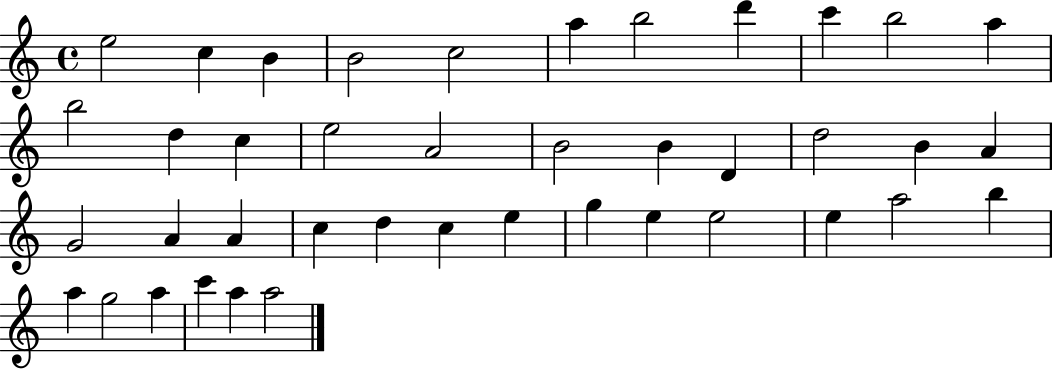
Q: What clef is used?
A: treble